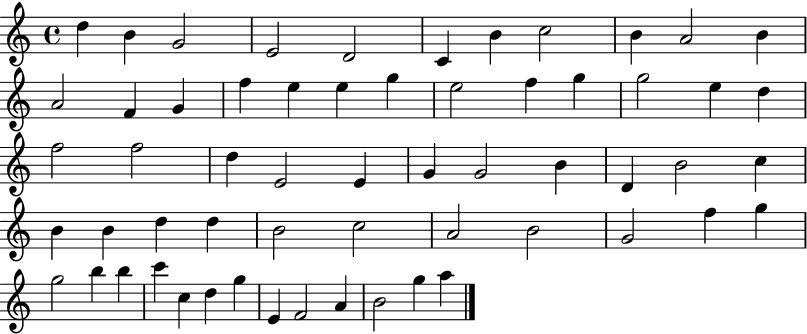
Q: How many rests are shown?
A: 0